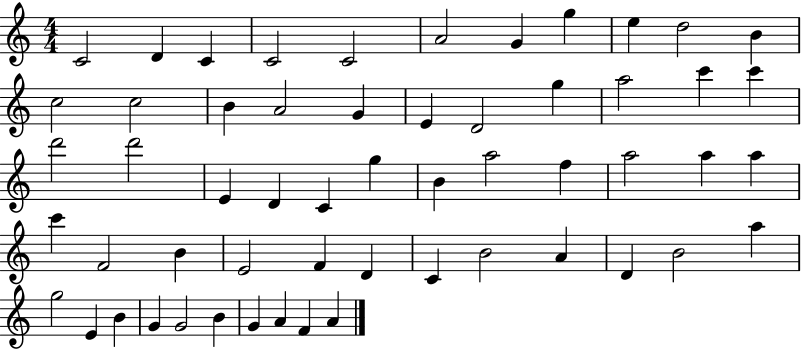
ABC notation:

X:1
T:
M:4/4
L:1/8
K:C
C4 D2 C2 | C4 C4 | A4 G2 g2 | e2 d4 B2 |
c4 c4 | B2 A4 G2 | E2 D4 g2 | a4 c'2 c'2 |
d'4 d'4 | E2 D2 C2 g2 | B2 a4 f2 | a4 a2 a2 |
c'2 F4 B2 | E4 F2 D2 | C2 B4 A2 | D2 B4 a2 |
g4 E2 B2 | G2 G4 B2 | G2 A2 F2 A2 |]